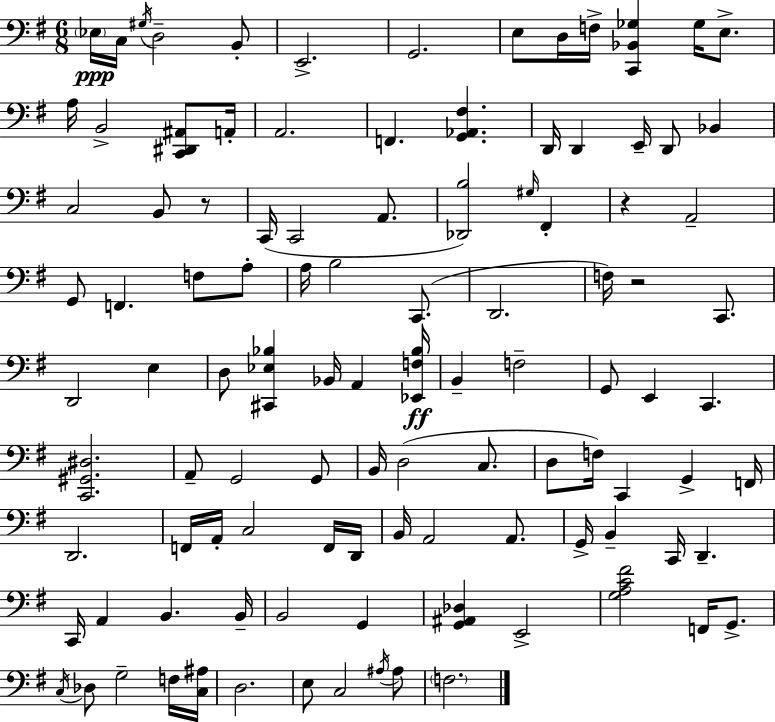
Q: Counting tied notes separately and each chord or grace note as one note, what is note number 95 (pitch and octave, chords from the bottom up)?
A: G3